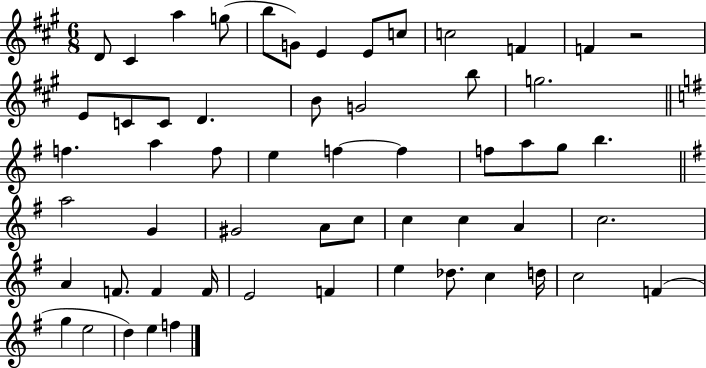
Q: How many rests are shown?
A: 1